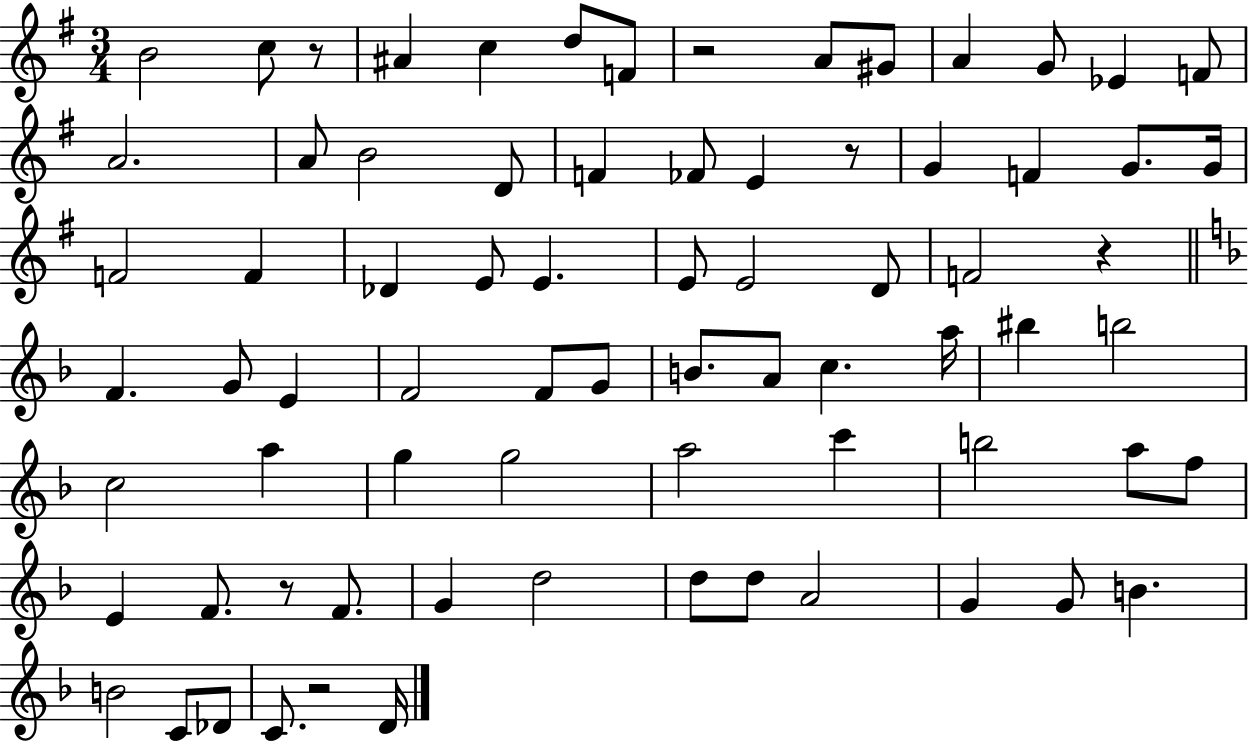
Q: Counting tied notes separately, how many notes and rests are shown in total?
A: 75